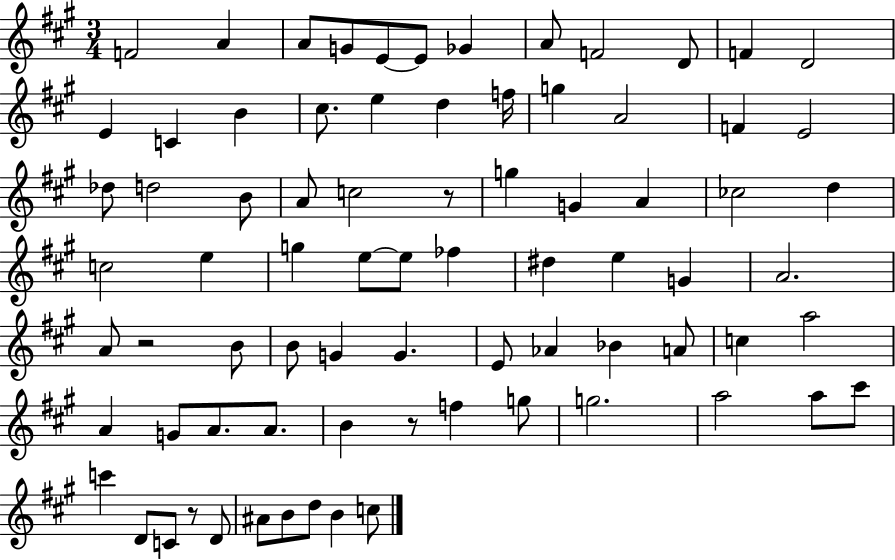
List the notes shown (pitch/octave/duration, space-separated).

F4/h A4/q A4/e G4/e E4/e E4/e Gb4/q A4/e F4/h D4/e F4/q D4/h E4/q C4/q B4/q C#5/e. E5/q D5/q F5/s G5/q A4/h F4/q E4/h Db5/e D5/h B4/e A4/e C5/h R/e G5/q G4/q A4/q Cb5/h D5/q C5/h E5/q G5/q E5/e E5/e Fb5/q D#5/q E5/q G4/q A4/h. A4/e R/h B4/e B4/e G4/q G4/q. E4/e Ab4/q Bb4/q A4/e C5/q A5/h A4/q G4/e A4/e. A4/e. B4/q R/e F5/q G5/e G5/h. A5/h A5/e C#6/e C6/q D4/e C4/e R/e D4/e A#4/e B4/e D5/e B4/q C5/e